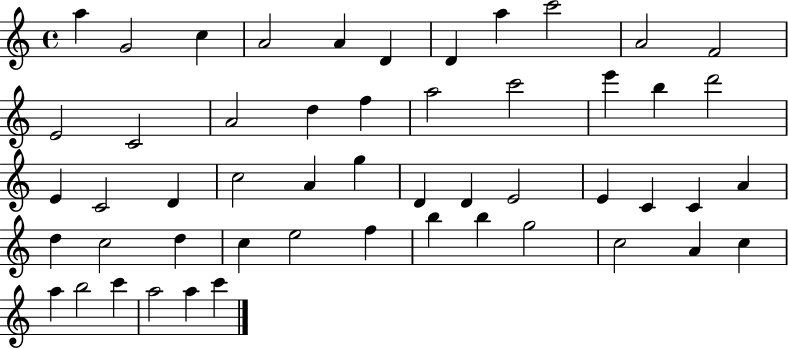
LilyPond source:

{
  \clef treble
  \time 4/4
  \defaultTimeSignature
  \key c \major
  a''4 g'2 c''4 | a'2 a'4 d'4 | d'4 a''4 c'''2 | a'2 f'2 | \break e'2 c'2 | a'2 d''4 f''4 | a''2 c'''2 | e'''4 b''4 d'''2 | \break e'4 c'2 d'4 | c''2 a'4 g''4 | d'4 d'4 e'2 | e'4 c'4 c'4 a'4 | \break d''4 c''2 d''4 | c''4 e''2 f''4 | b''4 b''4 g''2 | c''2 a'4 c''4 | \break a''4 b''2 c'''4 | a''2 a''4 c'''4 | \bar "|."
}